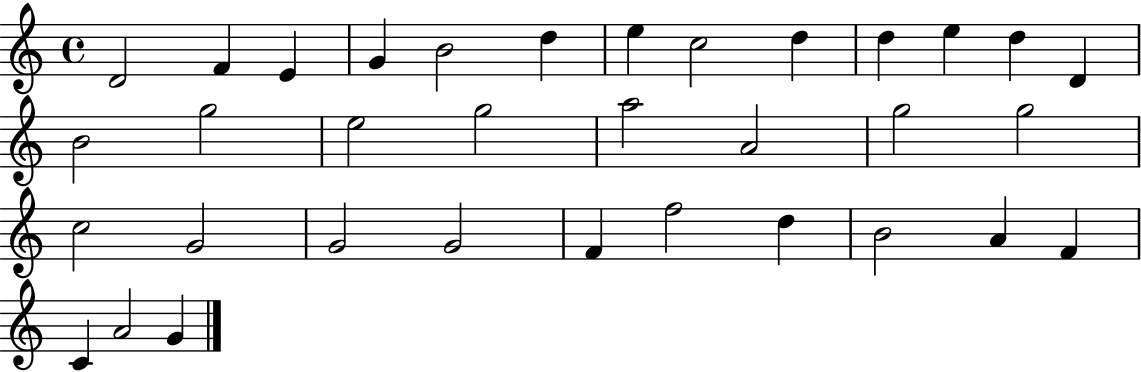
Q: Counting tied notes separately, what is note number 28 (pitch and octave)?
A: D5